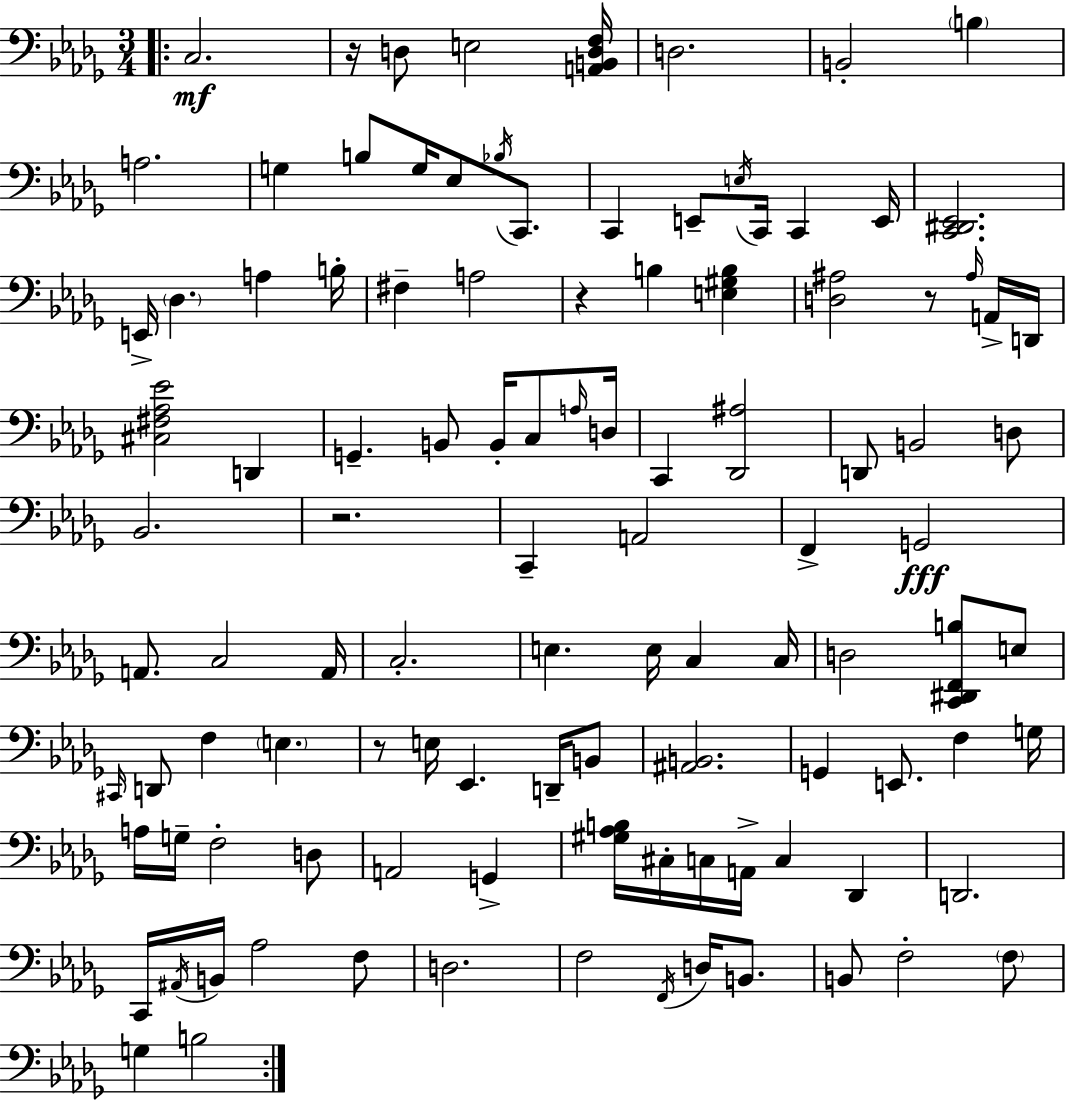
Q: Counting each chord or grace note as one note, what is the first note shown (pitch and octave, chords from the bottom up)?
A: C3